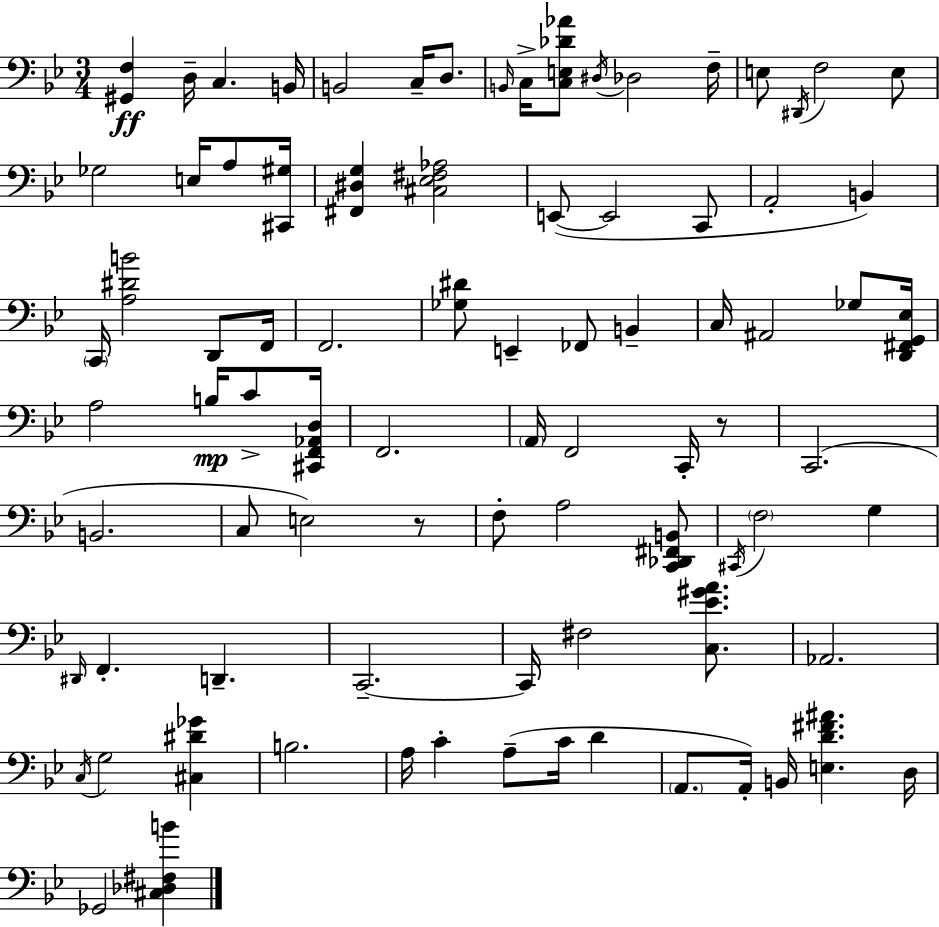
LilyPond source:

{
  \clef bass
  \numericTimeSignature
  \time 3/4
  \key g \minor
  <gis, f>4\ff d16-- c4. b,16 | b,2 c16-- d8. | \grace { b,16 } c16-> <c e des' aes'>8 \acciaccatura { dis16 } des2 f16-- | e8 \acciaccatura { dis,16 } f2 e8 | \break ges2 e16 a8 <cis, gis>16 | <fis, dis g>4 <cis ees fis aes>2 | e,8~( e,2 c,8 | a,2-. b,4) | \break \parenthesize c,16 <a dis' b'>2 d,8 f,16 | f,2. | <ges dis'>8 e,4-- fes,8 b,4-- | c16 ais,2 ges8 <d, fis, g, ees>16 | \break a2 b16\mp c'8-> <cis, f, aes, d>16 | f,2. | \parenthesize a,16 f,2 c,16-. r8 | c,2.( | \break b,2. | c8 e2) r8 | f8-. a2 <c, des, fis, b,>8 | \acciaccatura { cis,16 } \parenthesize f2 g4 | \break \grace { dis,16 } f,4.-. d,4.-- | c,2.--~ | c,16 fis2 <c ees' gis' a'>8. | aes,2. | \break \acciaccatura { c16 } g2 <cis dis' ges'>4 | b2. | a16 c'4-. a8--( c'16 d'4 | \parenthesize a,8. a,16-.) b,16 <e d' fis' ais'>4. d16 | \break ges,2 <cis des fis b'>4 | \bar "|."
}